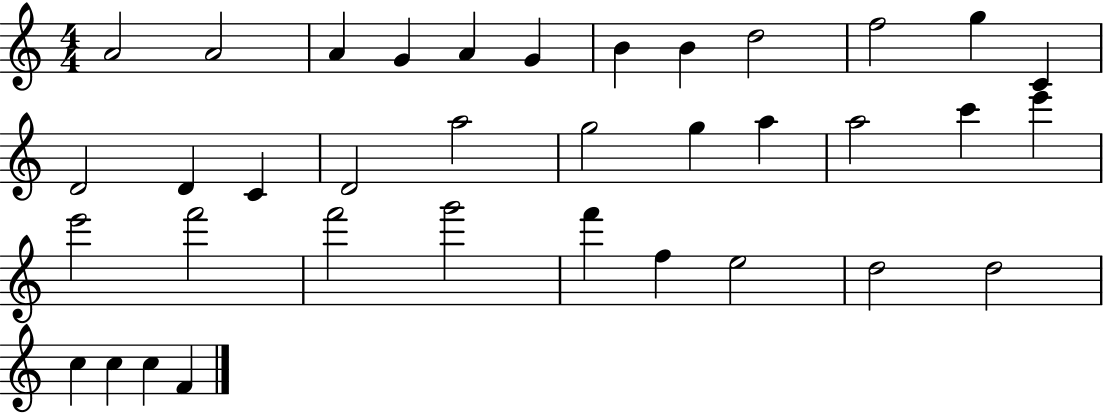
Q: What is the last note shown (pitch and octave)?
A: F4